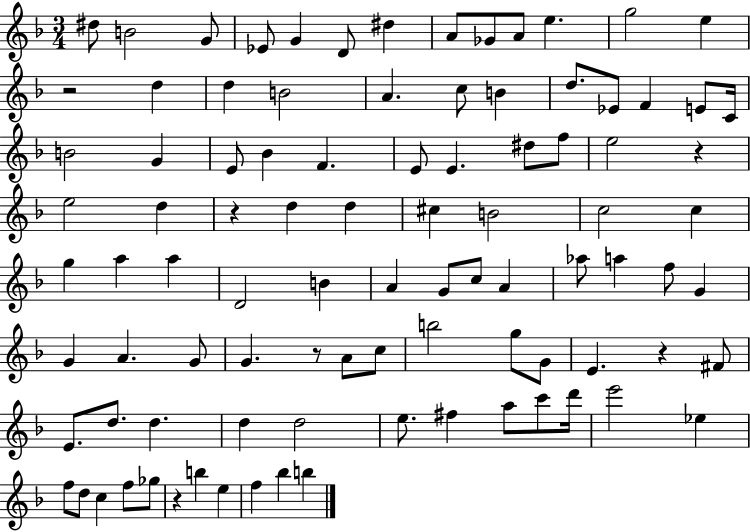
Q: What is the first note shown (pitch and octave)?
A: D#5